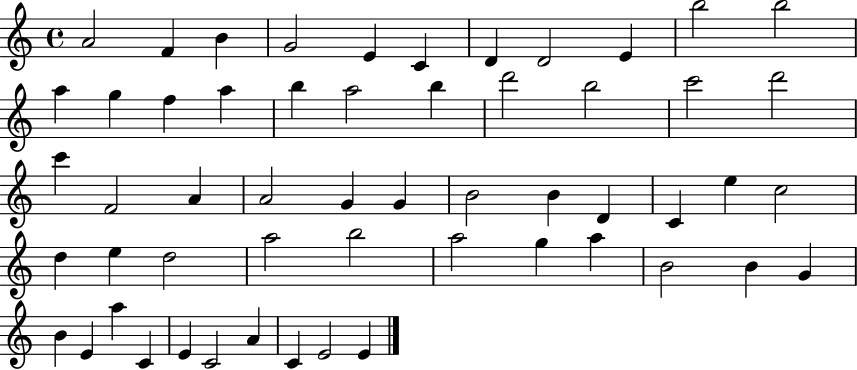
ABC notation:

X:1
T:
M:C
L:1/8
K:C
A4 F2 B2 | G4 E2 C2 | D2 D4 E2 | b4 b4 |
a2 g2 f2 a2 | b2 a4 b2 | d'4 b4 | c'4 d'4 |
c'2 F4 A2 | A4 G2 G2 | B4 B2 D2 | C2 e2 c4 |
d2 e2 d4 | a4 b4 | a4 g2 a2 | B4 B2 G2 |
B2 E2 a2 C2 | E2 C4 A2 | C2 E4 E2 |]